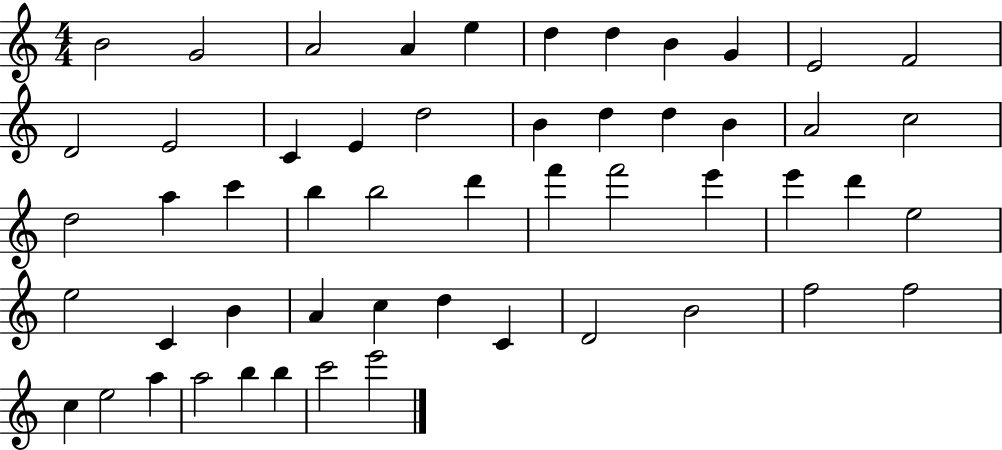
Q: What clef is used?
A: treble